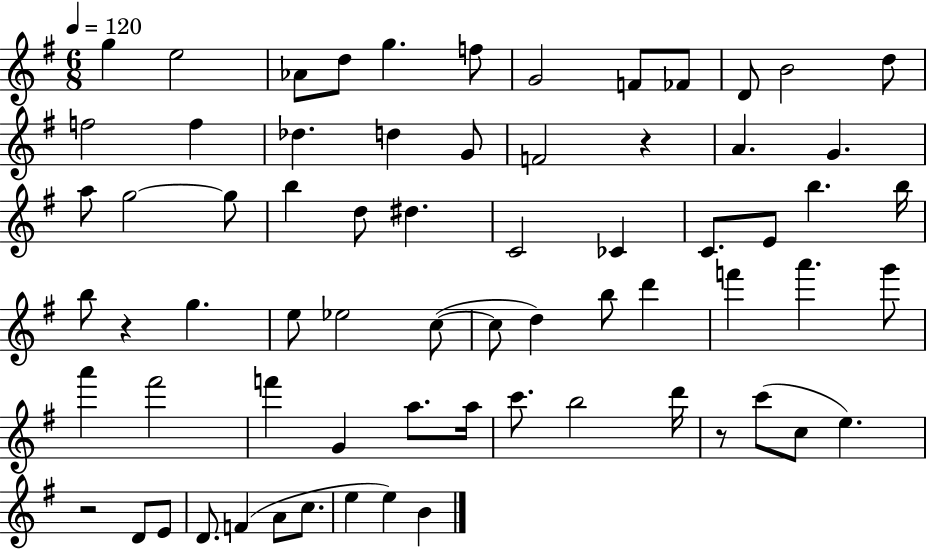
G5/q E5/h Ab4/e D5/e G5/q. F5/e G4/h F4/e Fb4/e D4/e B4/h D5/e F5/h F5/q Db5/q. D5/q G4/e F4/h R/q A4/q. G4/q. A5/e G5/h G5/e B5/q D5/e D#5/q. C4/h Cb4/q C4/e. E4/e B5/q. B5/s B5/e R/q G5/q. E5/e Eb5/h C5/e C5/e D5/q B5/e D6/q F6/q A6/q. G6/e A6/q F#6/h F6/q G4/q A5/e. A5/s C6/e. B5/h D6/s R/e C6/e C5/e E5/q. R/h D4/e E4/e D4/e. F4/q A4/e C5/e. E5/q E5/q B4/q